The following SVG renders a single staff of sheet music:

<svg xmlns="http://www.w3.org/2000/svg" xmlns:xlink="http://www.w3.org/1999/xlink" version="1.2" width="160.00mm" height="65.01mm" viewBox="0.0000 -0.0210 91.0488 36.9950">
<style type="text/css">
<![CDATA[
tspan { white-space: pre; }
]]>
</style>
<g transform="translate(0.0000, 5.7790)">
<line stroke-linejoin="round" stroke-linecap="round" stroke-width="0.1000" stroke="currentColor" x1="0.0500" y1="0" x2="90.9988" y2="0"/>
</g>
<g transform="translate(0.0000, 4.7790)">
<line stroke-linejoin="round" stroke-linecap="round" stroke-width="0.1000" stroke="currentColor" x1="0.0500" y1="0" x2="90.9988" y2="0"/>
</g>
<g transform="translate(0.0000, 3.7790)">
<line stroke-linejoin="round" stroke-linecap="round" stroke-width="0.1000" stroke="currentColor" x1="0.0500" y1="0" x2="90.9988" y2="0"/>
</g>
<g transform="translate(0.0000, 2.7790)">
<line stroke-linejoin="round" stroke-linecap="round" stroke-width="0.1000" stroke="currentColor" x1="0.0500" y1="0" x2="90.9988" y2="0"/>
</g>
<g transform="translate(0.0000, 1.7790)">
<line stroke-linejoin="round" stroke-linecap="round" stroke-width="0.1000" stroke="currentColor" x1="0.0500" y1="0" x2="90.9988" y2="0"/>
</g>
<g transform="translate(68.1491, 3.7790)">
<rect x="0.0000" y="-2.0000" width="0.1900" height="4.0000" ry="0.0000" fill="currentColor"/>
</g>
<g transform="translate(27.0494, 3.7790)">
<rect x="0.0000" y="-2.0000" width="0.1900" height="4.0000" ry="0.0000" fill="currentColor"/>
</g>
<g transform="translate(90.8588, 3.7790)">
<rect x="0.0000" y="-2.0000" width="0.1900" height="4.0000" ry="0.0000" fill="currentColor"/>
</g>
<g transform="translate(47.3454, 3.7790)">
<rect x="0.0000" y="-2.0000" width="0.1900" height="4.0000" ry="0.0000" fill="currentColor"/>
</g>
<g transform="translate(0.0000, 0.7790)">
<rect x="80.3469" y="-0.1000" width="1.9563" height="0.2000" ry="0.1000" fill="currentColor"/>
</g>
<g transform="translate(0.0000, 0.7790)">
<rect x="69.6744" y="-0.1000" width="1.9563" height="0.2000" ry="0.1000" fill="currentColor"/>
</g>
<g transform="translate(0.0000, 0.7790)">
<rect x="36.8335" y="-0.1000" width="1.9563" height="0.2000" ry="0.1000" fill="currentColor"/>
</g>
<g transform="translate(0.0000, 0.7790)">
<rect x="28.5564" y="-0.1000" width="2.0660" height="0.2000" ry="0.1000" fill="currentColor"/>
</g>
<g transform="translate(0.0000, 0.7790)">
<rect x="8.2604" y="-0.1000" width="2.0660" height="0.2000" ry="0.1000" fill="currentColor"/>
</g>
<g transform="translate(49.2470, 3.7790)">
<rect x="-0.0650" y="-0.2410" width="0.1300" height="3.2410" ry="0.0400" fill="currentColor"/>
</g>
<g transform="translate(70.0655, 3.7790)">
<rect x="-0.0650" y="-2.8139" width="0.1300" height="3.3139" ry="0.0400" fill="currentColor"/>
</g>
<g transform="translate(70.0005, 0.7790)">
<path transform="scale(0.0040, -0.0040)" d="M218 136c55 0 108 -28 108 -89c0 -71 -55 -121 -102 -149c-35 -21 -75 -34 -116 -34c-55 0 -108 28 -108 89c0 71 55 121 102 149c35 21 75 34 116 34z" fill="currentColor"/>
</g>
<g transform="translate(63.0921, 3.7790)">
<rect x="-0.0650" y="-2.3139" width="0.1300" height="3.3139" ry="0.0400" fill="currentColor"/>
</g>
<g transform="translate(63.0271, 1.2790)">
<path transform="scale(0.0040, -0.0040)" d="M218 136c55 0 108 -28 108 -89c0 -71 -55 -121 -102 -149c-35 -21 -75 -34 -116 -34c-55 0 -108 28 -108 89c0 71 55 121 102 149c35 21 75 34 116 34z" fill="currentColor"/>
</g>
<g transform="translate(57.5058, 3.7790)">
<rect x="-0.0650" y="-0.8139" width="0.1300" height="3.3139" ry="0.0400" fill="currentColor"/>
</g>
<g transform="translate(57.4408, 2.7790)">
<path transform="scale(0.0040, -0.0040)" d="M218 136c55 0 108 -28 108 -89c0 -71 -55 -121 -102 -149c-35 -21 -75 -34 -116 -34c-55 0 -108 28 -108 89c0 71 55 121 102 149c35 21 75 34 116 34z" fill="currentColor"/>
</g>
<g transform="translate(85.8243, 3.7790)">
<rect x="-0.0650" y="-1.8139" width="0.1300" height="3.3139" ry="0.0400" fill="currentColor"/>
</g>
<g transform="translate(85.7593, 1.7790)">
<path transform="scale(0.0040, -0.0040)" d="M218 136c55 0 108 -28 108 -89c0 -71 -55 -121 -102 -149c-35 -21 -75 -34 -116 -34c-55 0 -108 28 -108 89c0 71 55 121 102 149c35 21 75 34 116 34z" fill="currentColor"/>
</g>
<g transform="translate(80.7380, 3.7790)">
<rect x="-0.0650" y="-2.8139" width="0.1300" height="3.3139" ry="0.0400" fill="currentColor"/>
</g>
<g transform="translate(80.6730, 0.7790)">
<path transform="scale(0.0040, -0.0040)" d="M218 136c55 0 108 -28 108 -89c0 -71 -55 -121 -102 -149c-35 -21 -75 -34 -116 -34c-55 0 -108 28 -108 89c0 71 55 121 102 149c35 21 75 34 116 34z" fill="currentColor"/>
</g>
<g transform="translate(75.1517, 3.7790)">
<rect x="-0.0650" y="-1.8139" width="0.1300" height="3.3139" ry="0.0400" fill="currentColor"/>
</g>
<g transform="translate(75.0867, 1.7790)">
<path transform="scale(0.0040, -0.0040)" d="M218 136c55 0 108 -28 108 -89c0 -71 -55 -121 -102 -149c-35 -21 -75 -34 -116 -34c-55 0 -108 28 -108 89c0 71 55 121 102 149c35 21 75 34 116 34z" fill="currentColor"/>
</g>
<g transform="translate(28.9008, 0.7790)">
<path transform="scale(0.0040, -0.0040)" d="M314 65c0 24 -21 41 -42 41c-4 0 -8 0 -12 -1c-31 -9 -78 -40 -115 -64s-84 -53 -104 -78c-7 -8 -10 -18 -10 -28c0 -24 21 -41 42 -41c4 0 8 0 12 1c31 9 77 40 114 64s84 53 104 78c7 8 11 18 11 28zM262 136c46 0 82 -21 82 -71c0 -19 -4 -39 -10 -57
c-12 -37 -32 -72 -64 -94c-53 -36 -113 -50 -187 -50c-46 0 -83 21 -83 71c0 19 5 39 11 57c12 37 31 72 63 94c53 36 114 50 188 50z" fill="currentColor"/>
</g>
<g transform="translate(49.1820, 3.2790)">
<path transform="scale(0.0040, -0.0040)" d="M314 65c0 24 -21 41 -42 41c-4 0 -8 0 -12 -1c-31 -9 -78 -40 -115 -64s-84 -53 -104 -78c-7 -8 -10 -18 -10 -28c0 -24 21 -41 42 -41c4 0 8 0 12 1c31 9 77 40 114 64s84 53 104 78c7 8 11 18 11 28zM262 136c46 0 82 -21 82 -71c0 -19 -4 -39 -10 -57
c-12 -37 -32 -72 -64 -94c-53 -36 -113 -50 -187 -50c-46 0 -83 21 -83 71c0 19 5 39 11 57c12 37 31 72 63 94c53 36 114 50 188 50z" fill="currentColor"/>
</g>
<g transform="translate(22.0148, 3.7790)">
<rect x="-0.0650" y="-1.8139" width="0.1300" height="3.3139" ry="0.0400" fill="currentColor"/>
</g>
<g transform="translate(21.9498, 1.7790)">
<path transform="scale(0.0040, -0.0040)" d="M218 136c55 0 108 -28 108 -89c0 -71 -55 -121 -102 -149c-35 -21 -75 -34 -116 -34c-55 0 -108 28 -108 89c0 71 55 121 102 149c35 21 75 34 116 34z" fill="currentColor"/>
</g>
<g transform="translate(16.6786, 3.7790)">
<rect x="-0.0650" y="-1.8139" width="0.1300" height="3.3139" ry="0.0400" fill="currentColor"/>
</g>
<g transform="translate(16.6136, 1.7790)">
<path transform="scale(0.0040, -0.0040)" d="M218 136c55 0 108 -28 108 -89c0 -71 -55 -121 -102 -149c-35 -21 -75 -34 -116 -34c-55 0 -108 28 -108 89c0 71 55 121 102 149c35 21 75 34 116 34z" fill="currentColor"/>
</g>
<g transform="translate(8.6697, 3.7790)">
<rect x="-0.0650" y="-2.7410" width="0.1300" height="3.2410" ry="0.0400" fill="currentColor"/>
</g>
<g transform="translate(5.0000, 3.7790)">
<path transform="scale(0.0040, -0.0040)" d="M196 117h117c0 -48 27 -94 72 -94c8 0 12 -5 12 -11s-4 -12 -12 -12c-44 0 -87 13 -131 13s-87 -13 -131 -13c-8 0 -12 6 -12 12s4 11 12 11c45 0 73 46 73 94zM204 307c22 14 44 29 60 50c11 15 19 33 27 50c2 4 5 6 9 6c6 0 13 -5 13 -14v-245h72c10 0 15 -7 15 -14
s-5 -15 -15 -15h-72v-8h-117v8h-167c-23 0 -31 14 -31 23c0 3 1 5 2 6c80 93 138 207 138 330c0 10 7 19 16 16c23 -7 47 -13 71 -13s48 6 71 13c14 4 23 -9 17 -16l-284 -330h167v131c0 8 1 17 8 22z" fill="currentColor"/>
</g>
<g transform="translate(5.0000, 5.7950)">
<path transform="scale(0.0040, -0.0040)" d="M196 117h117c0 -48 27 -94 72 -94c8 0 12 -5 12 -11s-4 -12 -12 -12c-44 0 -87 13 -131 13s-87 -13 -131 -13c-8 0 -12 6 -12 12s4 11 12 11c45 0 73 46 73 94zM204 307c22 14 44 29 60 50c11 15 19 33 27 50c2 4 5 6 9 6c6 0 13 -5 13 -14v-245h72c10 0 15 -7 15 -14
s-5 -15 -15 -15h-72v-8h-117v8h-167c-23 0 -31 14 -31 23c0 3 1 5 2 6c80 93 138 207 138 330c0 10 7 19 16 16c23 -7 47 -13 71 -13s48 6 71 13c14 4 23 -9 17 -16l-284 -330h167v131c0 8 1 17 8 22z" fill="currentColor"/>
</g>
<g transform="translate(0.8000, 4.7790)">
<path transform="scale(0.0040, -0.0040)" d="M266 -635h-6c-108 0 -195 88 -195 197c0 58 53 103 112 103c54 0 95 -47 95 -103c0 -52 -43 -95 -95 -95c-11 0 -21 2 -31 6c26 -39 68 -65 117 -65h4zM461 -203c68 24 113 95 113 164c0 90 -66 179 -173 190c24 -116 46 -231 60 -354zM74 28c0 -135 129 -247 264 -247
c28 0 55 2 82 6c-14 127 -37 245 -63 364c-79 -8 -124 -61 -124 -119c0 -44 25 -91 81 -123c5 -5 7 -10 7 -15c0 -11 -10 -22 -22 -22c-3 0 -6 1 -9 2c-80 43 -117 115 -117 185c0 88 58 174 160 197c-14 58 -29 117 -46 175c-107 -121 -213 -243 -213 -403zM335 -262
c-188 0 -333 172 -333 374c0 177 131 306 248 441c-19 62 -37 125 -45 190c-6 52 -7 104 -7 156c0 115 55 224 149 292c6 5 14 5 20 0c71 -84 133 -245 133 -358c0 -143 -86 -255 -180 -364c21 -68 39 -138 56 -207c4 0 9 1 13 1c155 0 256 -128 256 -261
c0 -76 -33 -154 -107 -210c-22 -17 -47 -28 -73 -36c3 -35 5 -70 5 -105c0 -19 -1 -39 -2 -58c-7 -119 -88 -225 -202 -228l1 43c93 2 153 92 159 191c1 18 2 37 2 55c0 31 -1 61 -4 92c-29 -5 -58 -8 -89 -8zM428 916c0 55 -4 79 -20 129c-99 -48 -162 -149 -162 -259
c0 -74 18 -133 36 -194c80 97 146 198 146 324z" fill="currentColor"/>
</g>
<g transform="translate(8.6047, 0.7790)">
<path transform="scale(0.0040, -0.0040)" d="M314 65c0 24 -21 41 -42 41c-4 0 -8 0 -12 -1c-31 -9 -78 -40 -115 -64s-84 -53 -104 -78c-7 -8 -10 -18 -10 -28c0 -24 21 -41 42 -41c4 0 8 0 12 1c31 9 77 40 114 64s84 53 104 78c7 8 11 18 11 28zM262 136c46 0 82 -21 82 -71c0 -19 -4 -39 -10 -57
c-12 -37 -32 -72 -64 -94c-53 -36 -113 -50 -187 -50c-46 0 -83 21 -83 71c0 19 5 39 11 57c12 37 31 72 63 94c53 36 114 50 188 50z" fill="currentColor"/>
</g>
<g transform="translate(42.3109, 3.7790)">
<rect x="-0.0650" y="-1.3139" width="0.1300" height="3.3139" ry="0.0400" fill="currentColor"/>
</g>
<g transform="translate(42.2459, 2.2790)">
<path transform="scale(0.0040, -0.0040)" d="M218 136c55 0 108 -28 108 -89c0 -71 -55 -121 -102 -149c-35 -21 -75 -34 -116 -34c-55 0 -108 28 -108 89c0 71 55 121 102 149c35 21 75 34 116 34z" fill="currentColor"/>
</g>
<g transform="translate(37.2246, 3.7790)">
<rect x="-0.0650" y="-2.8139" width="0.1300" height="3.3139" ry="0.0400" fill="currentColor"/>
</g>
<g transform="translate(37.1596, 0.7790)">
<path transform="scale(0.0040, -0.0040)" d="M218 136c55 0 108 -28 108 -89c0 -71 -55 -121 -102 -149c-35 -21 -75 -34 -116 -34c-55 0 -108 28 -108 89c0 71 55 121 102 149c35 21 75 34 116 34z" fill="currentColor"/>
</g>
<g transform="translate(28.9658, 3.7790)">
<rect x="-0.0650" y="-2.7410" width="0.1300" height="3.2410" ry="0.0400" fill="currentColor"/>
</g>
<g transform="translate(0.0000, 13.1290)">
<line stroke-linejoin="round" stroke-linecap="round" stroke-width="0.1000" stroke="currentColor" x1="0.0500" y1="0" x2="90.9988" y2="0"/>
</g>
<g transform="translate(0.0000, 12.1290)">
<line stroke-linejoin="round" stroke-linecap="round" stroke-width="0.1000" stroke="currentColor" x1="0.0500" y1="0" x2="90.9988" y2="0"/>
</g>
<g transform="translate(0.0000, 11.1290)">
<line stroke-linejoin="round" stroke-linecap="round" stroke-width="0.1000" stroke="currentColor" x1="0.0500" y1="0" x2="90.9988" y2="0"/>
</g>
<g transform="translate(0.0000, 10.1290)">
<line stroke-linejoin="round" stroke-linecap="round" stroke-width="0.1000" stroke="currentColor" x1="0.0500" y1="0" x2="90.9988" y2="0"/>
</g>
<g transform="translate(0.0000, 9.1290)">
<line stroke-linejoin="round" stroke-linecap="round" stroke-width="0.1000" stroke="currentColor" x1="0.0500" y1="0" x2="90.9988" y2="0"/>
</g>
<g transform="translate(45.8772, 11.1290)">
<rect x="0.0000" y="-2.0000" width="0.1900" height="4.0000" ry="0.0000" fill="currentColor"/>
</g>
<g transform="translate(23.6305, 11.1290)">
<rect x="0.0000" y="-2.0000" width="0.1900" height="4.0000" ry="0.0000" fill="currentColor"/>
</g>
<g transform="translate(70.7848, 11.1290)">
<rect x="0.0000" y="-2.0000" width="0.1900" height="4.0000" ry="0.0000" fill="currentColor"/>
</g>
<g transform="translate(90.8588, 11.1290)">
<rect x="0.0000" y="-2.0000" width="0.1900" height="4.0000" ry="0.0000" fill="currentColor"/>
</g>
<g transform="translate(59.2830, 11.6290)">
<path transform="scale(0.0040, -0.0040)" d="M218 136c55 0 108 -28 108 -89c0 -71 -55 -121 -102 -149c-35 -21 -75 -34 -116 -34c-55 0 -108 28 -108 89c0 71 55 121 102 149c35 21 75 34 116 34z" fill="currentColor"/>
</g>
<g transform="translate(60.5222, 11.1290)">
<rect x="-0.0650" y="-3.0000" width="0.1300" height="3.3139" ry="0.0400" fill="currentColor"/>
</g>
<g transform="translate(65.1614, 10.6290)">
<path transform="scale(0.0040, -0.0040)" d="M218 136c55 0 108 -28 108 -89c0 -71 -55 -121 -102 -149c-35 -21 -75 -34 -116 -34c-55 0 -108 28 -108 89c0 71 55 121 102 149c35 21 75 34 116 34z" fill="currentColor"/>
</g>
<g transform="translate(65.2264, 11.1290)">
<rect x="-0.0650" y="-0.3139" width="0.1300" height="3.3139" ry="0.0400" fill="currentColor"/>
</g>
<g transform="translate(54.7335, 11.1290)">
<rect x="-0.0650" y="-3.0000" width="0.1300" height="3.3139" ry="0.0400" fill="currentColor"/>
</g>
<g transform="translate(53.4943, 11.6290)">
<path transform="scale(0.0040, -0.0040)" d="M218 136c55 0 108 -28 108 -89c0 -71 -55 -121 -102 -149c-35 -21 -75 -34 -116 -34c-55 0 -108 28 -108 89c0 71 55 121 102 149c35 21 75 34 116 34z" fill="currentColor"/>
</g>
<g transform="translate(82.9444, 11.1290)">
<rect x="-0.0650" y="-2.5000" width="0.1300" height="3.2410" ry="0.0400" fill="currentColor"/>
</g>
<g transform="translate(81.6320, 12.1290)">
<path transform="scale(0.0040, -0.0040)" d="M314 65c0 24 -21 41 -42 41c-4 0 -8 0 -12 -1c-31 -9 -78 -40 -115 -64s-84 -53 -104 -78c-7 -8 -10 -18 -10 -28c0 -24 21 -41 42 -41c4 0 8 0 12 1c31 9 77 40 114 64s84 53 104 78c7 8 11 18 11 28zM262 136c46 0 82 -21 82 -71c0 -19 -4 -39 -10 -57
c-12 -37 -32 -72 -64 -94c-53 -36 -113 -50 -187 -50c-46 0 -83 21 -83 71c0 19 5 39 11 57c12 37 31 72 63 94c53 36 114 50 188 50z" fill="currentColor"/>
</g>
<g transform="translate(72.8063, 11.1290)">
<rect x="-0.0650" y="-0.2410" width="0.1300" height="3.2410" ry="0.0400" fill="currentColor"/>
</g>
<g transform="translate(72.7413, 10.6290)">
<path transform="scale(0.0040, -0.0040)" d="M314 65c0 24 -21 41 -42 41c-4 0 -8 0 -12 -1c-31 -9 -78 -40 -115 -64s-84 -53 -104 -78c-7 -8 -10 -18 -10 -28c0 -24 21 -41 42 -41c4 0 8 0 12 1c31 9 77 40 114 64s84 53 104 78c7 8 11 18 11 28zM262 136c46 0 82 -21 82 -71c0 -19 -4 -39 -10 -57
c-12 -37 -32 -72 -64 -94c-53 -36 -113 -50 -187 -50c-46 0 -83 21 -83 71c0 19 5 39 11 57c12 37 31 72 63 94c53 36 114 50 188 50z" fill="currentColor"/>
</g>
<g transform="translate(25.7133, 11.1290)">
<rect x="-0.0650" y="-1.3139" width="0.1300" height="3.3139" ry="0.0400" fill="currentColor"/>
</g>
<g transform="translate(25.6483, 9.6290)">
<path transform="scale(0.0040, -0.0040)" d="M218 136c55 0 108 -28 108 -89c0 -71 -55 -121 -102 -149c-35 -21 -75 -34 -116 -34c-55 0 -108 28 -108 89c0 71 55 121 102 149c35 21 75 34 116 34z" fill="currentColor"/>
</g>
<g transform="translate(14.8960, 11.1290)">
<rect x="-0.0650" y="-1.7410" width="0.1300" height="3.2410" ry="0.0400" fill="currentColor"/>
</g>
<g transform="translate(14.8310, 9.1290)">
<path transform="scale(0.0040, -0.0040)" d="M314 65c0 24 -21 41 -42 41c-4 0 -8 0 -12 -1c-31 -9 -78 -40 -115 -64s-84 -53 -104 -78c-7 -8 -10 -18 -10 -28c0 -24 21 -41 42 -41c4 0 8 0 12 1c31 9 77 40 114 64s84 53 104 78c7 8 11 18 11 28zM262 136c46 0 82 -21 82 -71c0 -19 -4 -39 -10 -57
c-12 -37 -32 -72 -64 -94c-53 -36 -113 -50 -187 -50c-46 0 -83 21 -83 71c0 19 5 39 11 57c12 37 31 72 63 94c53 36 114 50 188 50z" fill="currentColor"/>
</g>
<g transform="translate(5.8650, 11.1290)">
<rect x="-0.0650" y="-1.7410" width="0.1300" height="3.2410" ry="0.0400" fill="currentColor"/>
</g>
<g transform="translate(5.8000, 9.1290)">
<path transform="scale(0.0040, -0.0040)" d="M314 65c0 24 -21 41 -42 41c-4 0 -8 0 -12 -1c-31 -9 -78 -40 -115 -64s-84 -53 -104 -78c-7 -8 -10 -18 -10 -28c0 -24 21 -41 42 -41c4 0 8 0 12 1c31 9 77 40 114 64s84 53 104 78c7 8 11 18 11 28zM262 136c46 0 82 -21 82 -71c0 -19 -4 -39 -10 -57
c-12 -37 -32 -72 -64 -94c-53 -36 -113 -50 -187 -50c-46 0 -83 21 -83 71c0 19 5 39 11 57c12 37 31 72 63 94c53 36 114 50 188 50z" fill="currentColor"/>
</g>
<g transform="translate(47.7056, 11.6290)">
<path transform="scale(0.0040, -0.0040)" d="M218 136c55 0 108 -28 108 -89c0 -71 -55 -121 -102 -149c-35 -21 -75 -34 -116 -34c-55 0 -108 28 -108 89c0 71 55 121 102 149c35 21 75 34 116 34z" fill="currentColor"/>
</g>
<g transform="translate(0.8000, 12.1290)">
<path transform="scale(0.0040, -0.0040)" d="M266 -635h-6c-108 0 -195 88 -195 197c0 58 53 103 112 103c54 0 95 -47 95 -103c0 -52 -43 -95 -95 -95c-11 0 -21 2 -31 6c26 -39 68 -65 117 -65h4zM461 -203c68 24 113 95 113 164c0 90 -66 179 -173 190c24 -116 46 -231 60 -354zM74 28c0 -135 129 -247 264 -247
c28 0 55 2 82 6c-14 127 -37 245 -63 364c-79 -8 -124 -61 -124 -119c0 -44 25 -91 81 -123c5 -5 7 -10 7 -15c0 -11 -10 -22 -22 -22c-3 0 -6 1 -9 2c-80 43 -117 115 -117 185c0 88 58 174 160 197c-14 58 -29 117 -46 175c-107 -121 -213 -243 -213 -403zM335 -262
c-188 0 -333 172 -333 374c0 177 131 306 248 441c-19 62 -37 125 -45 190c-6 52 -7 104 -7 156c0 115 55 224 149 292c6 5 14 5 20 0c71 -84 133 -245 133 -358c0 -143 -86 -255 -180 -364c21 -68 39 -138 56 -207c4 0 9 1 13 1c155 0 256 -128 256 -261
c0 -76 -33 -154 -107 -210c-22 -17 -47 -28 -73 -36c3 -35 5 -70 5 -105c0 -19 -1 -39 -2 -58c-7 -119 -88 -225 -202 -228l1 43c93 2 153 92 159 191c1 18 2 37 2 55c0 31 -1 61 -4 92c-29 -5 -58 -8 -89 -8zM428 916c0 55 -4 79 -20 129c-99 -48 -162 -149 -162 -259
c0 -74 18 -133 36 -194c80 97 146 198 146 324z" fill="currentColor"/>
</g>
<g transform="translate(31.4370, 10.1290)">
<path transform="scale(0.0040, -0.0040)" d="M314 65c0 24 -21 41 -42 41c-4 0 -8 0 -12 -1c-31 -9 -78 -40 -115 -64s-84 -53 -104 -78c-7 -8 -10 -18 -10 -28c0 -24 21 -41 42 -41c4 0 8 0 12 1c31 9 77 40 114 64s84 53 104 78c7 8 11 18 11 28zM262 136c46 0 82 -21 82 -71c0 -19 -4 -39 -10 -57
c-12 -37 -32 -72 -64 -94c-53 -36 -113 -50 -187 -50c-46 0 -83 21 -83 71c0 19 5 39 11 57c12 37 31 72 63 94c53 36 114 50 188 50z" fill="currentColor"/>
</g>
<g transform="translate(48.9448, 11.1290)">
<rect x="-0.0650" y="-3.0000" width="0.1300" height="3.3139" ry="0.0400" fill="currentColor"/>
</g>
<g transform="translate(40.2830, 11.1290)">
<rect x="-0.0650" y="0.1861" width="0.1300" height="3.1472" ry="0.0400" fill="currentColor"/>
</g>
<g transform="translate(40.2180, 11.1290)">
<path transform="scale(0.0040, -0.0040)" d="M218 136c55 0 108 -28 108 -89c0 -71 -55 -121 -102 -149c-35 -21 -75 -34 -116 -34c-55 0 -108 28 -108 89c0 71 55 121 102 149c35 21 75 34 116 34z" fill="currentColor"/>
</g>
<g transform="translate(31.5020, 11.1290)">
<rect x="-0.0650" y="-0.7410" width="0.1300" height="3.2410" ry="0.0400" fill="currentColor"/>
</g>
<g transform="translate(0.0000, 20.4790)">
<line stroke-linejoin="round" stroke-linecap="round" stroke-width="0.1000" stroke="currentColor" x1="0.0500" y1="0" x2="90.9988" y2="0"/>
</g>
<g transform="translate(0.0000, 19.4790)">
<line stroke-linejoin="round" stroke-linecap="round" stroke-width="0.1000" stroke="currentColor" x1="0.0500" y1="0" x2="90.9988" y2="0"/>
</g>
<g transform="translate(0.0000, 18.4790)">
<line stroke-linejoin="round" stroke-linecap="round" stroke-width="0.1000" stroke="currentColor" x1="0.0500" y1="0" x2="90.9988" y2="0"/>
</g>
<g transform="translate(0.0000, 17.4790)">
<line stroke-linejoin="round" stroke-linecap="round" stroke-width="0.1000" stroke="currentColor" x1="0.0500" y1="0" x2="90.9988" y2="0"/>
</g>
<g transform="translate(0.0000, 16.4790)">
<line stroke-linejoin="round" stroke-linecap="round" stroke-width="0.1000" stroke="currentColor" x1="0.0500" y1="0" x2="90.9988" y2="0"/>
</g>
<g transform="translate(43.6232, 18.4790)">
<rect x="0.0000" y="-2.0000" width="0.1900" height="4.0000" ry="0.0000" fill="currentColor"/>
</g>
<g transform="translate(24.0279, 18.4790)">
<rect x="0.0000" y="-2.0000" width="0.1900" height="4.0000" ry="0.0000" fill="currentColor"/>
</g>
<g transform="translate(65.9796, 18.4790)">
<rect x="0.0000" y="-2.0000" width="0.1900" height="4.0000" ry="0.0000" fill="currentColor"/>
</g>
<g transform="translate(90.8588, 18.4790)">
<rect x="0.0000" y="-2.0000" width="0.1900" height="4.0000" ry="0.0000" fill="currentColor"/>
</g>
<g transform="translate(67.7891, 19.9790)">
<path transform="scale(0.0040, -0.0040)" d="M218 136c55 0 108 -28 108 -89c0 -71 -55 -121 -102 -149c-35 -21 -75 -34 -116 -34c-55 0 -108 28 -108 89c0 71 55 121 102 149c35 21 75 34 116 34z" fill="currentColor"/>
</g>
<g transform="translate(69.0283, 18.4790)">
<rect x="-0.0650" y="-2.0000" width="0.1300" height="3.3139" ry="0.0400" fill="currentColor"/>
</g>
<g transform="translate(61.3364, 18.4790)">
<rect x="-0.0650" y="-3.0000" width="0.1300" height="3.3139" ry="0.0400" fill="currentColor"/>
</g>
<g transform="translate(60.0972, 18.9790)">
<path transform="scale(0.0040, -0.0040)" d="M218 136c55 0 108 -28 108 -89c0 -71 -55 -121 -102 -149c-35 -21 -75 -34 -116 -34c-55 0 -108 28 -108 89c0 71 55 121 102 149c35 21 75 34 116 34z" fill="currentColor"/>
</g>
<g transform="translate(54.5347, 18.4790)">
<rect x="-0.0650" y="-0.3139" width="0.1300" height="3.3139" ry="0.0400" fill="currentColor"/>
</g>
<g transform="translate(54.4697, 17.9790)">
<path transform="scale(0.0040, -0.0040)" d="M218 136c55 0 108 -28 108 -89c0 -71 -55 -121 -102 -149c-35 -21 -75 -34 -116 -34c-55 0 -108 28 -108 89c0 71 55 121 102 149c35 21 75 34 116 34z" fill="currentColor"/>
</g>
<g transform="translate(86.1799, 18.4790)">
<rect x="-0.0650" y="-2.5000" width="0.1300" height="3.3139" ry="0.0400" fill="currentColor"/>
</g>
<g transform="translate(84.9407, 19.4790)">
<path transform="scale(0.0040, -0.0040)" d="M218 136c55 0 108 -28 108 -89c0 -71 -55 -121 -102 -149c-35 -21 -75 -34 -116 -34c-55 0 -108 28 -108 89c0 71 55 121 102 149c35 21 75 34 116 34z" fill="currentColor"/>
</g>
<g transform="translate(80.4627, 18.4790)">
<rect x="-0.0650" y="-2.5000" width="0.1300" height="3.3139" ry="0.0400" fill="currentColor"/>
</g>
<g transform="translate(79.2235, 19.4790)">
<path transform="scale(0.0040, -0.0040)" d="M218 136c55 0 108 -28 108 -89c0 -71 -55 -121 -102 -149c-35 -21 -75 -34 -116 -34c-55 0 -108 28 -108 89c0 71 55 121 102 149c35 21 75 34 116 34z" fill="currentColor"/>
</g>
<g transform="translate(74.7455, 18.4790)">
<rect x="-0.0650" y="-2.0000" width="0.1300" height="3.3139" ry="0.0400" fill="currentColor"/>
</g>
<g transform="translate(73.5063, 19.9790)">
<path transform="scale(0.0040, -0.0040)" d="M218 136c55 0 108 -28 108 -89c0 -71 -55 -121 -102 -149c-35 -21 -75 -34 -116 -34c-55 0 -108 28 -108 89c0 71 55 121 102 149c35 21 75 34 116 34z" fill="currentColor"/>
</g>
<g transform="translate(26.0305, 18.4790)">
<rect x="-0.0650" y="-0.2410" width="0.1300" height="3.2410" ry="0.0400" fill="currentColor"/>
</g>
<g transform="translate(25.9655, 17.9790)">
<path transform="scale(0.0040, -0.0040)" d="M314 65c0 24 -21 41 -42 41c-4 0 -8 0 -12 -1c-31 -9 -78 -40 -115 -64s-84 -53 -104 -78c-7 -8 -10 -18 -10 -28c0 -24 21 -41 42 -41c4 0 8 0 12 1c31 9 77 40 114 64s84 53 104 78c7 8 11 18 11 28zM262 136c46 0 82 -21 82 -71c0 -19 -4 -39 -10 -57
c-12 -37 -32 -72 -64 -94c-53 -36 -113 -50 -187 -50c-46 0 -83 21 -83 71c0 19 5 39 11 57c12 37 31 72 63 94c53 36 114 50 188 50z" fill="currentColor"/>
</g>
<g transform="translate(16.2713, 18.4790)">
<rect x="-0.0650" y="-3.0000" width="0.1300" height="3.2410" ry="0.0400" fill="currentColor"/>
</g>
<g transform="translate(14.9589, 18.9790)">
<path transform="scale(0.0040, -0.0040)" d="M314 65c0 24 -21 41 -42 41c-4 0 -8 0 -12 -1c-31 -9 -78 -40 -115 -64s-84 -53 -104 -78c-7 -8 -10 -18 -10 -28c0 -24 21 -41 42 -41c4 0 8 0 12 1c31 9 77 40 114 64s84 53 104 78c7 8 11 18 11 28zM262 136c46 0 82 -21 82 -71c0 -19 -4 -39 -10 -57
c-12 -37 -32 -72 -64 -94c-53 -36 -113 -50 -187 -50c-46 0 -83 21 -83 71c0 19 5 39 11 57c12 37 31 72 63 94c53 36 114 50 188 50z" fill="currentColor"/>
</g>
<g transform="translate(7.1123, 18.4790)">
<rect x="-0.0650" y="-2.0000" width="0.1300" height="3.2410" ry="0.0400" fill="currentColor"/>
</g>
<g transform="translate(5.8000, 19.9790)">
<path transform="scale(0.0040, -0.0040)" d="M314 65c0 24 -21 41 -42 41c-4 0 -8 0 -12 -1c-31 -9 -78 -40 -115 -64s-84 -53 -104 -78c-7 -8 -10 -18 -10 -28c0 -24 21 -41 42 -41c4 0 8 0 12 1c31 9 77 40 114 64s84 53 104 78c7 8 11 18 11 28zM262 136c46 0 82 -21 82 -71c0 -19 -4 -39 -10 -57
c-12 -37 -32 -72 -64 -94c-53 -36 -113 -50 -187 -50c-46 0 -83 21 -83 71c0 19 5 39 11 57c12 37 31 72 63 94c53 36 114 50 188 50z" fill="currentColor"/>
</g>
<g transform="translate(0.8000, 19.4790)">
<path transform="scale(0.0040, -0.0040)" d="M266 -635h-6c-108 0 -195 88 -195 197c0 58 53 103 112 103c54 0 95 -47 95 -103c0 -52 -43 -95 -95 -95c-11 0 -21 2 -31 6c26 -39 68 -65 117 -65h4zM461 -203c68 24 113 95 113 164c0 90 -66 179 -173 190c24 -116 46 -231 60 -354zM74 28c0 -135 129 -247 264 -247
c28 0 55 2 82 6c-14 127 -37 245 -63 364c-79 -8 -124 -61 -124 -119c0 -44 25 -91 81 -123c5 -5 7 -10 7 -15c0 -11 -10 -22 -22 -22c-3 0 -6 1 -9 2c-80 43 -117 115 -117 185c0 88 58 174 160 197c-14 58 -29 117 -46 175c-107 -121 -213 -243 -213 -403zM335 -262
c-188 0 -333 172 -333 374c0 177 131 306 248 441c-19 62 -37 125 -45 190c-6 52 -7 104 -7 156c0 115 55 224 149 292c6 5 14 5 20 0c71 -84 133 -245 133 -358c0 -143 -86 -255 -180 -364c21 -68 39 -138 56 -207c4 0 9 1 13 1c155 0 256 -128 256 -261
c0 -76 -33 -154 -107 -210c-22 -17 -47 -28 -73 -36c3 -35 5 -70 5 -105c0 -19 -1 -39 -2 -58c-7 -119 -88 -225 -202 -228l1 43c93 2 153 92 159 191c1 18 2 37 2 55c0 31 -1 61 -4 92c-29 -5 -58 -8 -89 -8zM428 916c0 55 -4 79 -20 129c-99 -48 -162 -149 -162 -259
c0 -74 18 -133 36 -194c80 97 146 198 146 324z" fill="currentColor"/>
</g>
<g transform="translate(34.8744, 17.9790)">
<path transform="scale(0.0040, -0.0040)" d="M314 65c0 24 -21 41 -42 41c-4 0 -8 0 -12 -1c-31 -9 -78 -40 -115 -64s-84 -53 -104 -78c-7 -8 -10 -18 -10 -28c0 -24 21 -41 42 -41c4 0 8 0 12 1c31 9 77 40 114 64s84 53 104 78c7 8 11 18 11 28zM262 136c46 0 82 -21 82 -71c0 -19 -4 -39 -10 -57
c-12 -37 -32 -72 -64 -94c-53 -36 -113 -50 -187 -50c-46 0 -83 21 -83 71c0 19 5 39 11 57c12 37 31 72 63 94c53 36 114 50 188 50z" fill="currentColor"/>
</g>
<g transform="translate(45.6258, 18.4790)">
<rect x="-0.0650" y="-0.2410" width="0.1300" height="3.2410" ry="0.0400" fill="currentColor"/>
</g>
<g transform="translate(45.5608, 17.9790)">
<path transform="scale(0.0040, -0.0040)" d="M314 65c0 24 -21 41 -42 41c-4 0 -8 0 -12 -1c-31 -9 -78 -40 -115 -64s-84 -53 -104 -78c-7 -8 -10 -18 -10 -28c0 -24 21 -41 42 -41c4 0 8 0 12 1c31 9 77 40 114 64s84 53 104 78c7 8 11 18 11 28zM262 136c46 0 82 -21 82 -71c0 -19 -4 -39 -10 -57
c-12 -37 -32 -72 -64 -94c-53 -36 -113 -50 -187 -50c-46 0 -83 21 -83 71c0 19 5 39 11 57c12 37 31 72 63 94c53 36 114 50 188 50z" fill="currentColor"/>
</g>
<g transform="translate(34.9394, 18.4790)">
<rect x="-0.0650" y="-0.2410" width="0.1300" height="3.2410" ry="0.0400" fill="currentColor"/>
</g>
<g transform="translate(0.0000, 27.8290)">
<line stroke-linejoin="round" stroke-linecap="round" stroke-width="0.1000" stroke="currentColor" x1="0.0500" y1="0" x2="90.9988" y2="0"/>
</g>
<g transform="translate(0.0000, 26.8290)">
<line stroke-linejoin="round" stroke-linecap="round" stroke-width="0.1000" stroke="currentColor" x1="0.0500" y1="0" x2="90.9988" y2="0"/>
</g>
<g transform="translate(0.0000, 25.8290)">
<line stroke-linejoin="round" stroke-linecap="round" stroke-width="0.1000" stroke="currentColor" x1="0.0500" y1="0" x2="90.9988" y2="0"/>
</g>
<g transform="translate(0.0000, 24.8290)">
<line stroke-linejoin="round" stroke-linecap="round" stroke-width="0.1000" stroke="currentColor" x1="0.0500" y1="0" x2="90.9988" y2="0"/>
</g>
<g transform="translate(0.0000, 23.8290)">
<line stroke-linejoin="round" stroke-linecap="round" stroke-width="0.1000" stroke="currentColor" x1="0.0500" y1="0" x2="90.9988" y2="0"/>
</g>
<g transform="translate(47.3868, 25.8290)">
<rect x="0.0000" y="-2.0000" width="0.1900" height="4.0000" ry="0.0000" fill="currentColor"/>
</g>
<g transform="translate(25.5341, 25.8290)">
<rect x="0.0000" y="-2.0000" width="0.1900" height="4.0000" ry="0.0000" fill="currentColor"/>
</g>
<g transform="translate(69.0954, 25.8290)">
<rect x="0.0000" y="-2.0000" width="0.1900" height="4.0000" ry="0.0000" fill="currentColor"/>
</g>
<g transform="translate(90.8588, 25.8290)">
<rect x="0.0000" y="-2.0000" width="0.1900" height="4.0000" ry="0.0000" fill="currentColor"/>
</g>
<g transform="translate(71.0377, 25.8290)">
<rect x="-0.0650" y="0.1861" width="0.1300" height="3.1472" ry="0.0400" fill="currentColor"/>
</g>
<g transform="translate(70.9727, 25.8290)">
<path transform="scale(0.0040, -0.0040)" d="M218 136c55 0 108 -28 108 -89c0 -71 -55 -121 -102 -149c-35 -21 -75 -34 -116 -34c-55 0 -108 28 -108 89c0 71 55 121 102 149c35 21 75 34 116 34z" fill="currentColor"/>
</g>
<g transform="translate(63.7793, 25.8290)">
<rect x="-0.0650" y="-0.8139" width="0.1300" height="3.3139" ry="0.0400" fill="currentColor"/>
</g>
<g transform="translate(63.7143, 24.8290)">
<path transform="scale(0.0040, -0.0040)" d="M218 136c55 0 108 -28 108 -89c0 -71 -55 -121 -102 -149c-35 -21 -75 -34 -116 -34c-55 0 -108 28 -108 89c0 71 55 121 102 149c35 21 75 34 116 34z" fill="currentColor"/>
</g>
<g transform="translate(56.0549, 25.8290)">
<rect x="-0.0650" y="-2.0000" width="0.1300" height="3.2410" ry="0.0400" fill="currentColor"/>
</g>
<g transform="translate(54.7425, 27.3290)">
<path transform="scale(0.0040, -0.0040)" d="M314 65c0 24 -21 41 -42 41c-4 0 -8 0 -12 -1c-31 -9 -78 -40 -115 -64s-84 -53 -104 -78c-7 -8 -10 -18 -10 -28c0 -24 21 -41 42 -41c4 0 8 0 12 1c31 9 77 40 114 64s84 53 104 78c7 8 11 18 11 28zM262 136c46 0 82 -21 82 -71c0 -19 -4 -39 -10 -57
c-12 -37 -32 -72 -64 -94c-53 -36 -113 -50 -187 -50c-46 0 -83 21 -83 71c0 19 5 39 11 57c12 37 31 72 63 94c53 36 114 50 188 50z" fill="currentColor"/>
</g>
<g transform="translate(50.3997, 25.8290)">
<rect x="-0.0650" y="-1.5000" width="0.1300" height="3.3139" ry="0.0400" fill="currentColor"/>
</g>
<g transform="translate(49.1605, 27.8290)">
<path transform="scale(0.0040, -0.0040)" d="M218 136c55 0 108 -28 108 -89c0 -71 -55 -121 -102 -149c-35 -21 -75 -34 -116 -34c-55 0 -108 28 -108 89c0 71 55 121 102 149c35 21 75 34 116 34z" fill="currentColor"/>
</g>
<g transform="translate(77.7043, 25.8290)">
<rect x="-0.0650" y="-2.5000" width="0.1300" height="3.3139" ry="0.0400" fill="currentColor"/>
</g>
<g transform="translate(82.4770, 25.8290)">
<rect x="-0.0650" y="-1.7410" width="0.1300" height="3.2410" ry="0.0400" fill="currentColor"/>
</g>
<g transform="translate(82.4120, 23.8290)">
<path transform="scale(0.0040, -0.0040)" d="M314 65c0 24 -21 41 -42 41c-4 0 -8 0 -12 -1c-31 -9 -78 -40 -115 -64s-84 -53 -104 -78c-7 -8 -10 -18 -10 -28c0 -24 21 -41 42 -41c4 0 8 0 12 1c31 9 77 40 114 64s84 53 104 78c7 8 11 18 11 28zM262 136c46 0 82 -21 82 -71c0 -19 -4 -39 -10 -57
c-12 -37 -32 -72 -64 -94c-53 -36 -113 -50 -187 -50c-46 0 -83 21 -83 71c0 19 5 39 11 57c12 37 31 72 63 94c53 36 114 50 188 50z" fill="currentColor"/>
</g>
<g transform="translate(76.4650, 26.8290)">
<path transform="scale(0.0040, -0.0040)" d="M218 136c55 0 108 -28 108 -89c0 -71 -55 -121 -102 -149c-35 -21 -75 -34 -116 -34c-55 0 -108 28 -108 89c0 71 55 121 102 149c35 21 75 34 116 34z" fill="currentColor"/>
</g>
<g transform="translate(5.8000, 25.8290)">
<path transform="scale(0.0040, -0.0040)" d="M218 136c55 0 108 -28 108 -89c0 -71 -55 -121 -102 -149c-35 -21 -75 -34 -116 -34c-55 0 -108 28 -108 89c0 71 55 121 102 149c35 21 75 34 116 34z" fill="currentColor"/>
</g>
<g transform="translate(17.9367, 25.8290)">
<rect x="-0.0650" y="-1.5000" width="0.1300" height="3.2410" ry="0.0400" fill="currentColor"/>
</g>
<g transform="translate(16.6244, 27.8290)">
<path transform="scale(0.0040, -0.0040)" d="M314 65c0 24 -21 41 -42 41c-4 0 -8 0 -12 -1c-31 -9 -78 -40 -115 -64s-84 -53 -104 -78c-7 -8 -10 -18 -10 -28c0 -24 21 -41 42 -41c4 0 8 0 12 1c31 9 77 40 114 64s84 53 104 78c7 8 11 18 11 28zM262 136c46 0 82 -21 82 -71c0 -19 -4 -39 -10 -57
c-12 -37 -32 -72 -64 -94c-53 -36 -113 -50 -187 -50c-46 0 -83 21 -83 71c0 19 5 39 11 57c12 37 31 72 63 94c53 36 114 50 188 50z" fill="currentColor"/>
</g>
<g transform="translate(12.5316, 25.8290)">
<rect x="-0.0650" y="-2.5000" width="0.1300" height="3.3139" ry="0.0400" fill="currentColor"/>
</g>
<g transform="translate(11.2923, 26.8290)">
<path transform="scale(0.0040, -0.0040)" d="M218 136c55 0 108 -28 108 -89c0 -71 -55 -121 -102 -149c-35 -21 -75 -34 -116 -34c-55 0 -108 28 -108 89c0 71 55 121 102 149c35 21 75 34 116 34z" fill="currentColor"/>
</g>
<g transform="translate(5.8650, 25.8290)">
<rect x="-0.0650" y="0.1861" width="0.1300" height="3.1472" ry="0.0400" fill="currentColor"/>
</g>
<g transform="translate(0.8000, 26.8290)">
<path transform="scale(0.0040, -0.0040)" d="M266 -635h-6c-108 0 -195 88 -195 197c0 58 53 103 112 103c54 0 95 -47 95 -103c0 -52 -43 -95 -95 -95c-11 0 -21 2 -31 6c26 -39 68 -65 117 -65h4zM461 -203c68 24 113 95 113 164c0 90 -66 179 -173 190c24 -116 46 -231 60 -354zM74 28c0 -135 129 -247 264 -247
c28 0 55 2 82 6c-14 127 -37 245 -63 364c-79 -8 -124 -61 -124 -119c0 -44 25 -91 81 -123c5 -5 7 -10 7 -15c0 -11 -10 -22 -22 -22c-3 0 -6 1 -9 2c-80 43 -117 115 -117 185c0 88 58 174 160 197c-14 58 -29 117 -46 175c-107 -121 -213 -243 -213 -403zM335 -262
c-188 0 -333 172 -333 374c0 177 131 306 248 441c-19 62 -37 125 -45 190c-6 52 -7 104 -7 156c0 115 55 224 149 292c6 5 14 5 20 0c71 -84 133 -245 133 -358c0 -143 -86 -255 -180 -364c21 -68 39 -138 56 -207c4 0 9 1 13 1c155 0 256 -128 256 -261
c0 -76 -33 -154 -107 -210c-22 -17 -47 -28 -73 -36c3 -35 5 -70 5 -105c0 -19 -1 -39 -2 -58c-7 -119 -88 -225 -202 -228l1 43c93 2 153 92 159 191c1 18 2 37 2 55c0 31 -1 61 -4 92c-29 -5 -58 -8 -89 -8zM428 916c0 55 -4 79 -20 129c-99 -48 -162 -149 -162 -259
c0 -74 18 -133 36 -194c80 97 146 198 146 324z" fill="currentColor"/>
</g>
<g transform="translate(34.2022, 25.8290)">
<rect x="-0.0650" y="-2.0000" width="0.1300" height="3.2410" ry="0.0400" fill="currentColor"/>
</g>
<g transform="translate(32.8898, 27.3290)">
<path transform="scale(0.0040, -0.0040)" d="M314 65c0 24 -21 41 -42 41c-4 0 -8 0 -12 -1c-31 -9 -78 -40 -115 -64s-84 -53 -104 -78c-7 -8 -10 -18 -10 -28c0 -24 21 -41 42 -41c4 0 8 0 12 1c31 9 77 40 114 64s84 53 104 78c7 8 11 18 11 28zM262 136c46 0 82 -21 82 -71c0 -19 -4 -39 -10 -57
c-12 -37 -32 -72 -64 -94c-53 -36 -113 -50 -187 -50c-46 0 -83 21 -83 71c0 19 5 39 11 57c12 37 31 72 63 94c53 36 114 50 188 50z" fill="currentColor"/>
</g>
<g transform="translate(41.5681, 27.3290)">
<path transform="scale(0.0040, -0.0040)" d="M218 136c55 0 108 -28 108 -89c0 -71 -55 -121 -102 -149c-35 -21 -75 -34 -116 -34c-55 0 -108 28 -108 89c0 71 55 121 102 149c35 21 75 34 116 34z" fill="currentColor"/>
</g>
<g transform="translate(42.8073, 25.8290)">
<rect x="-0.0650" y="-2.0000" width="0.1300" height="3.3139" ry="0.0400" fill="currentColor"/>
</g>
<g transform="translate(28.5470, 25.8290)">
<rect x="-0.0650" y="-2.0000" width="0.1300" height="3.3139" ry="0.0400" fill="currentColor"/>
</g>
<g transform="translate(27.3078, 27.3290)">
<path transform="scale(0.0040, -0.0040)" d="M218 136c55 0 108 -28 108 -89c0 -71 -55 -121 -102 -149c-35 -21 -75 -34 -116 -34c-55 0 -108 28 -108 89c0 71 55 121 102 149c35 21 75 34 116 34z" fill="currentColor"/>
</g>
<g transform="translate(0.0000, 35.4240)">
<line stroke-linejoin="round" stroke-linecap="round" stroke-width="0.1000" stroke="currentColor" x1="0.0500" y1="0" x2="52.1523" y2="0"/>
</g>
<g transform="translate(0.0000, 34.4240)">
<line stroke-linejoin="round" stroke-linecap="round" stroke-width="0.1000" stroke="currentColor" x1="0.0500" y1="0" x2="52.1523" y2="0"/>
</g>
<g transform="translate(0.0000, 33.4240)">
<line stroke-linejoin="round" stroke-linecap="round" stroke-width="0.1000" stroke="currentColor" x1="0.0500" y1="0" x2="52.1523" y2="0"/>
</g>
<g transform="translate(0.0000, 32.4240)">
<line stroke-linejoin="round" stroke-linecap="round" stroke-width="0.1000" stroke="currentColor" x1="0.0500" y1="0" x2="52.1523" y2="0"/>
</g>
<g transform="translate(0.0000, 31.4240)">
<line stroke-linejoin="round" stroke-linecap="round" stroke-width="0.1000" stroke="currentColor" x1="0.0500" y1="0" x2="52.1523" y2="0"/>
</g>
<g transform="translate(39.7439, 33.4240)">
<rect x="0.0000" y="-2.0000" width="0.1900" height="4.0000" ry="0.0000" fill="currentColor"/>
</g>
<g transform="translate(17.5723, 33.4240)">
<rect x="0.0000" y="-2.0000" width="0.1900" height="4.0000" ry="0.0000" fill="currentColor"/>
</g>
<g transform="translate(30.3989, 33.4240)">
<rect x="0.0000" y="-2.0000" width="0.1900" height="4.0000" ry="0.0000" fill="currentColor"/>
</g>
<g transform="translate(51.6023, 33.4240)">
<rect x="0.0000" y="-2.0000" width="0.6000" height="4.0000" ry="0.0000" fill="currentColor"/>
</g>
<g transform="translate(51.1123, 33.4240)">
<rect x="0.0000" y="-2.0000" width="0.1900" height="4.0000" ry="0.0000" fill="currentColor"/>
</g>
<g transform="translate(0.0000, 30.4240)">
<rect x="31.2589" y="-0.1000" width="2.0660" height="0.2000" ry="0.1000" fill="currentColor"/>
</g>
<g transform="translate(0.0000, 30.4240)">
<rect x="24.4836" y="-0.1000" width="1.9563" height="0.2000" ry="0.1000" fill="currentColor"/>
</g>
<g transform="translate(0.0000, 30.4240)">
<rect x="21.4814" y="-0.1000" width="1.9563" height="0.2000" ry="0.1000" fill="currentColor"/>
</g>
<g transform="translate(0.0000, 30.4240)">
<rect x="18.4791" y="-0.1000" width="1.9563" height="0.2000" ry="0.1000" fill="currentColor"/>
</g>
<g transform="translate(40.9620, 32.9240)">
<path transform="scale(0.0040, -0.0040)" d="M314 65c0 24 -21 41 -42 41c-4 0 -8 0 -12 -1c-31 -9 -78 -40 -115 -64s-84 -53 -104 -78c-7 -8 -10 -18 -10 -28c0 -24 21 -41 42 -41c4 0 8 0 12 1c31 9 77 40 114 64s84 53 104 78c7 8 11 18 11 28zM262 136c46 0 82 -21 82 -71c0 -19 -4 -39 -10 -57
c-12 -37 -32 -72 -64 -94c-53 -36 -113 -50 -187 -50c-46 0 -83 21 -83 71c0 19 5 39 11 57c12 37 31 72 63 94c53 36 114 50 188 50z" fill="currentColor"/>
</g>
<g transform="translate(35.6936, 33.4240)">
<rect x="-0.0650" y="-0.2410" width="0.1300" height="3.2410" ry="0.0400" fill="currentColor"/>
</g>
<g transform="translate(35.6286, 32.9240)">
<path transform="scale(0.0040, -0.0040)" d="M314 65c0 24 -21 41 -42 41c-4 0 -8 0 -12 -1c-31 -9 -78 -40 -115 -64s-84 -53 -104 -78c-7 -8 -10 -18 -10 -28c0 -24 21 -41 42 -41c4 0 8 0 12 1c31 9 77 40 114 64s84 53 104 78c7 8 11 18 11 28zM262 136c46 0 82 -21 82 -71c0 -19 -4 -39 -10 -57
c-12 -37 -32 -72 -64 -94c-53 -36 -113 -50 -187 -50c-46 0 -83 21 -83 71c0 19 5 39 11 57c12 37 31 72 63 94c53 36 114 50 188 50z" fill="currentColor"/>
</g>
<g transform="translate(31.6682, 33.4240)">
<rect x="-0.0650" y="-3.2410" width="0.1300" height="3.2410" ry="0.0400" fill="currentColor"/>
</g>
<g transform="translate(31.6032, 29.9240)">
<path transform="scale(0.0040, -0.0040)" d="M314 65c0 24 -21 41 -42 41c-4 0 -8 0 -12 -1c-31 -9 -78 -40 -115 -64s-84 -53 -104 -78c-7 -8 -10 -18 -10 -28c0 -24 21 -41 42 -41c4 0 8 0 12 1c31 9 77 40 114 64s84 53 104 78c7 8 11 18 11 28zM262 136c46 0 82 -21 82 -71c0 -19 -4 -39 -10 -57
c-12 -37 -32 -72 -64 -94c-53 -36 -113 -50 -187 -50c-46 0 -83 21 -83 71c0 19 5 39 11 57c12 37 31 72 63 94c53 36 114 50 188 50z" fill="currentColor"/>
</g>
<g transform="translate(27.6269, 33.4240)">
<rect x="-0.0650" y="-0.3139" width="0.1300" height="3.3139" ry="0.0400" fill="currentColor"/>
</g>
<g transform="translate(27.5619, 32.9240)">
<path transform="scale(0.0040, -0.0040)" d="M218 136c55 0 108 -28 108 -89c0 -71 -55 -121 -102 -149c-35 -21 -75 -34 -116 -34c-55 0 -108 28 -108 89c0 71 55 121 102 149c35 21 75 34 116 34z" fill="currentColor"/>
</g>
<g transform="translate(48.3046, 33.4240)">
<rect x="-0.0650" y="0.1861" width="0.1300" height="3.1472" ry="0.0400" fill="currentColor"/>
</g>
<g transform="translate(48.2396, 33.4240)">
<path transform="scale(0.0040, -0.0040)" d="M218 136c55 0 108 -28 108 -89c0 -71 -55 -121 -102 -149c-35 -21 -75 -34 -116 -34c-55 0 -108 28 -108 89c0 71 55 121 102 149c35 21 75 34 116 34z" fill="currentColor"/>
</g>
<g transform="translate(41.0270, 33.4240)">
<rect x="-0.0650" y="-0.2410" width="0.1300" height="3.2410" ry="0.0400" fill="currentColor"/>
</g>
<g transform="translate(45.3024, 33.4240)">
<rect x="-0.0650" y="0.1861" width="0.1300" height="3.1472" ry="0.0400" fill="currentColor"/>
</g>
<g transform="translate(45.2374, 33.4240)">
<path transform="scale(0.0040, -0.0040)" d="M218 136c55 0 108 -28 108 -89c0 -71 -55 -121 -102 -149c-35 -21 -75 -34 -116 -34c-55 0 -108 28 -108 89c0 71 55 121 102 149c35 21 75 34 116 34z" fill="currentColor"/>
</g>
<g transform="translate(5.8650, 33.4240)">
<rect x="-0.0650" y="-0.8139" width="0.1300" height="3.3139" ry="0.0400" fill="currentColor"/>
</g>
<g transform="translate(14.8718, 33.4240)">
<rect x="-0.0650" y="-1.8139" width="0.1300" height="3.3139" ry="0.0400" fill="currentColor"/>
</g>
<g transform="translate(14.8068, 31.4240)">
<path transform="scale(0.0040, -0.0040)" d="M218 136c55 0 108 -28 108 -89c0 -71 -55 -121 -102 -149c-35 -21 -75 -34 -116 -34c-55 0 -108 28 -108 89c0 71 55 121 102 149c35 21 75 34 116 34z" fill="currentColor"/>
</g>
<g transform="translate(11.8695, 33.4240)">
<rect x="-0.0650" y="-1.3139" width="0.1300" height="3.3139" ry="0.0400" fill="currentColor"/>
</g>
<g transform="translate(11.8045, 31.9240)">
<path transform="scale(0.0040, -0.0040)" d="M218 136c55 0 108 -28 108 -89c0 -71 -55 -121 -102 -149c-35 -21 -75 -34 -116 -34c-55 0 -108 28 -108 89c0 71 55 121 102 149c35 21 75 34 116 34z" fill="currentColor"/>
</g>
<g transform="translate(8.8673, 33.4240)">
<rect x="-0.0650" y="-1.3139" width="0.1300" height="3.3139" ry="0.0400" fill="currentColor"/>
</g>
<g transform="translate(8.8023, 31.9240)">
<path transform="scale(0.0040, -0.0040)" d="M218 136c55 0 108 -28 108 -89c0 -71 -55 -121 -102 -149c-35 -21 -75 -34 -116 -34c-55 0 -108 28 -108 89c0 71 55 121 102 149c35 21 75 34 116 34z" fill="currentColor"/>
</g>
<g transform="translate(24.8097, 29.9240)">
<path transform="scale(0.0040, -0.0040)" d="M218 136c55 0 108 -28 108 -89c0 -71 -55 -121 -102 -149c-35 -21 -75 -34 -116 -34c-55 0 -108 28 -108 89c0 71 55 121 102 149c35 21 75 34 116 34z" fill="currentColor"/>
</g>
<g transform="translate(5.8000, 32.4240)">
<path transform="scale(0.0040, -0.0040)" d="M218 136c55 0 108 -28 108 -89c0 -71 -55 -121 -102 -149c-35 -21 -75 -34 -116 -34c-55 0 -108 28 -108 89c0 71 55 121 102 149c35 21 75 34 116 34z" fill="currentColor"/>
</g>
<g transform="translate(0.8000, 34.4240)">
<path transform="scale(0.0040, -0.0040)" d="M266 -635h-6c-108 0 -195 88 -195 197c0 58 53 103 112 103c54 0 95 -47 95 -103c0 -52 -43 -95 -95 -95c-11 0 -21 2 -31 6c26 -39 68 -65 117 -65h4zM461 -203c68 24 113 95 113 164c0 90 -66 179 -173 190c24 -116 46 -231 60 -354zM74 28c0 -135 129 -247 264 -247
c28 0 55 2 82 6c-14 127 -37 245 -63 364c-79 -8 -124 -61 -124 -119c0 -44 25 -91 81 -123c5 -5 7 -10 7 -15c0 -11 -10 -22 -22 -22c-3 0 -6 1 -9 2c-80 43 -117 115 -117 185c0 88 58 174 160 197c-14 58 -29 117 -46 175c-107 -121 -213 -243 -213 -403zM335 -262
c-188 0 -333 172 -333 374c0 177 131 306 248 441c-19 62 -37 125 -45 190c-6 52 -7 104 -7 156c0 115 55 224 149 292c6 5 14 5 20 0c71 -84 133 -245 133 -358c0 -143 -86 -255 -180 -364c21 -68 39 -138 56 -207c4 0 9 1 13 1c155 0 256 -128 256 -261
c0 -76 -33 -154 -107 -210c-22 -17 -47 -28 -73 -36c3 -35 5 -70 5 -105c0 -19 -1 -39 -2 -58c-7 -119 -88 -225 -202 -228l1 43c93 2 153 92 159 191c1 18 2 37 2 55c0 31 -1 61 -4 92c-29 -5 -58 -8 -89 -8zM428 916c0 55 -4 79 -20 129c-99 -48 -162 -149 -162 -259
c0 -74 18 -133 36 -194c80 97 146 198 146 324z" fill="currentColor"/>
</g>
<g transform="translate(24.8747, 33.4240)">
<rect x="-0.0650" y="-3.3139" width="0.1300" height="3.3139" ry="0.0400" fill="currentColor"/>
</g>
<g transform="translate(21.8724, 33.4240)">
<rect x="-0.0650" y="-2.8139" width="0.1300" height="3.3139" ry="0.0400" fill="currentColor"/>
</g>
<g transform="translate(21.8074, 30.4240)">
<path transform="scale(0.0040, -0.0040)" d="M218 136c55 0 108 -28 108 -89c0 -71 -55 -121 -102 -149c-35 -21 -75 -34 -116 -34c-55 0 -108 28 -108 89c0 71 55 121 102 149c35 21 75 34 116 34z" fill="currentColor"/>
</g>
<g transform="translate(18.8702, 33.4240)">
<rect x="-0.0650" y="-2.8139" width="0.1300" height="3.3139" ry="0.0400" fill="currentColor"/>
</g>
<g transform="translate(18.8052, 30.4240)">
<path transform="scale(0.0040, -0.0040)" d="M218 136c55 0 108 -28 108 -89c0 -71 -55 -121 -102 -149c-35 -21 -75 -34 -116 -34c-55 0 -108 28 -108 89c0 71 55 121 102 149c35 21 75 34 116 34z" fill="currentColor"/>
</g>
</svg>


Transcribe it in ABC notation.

X:1
T:
M:4/4
L:1/8
K:C
a4 f2 f2 | a4 a2 e2 | c4 d2 g2 | a2 f2 a2 f2 |
f4 f4 | e2 d4 B2 | A2 A2 A2 c2 | c4 G4 |
F4 A4 | c4 c4 | c4 c2 A2 | F2 F2 G2 G2 |
B2 G2 E4 | F2 F4 F2 | E2 F4 d2 | B2 G2 f4 |
d2 e2 e2 f2 | a2 a2 b2 c2 | b4 c4 | c4 B2 B2 |]